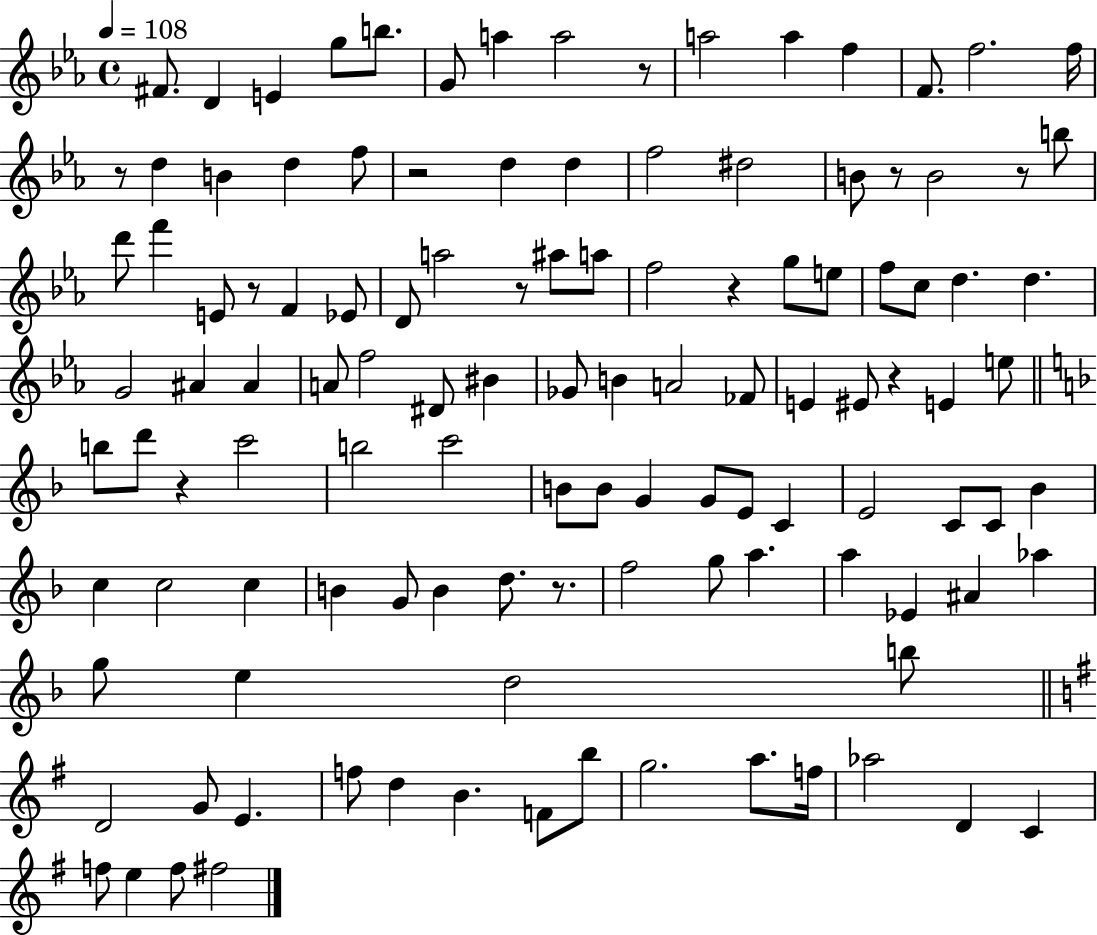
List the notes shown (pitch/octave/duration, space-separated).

F#4/e. D4/q E4/q G5/e B5/e. G4/e A5/q A5/h R/e A5/h A5/q F5/q F4/e. F5/h. F5/s R/e D5/q B4/q D5/q F5/e R/h D5/q D5/q F5/h D#5/h B4/e R/e B4/h R/e B5/e D6/e F6/q E4/e R/e F4/q Eb4/e D4/e A5/h R/e A#5/e A5/e F5/h R/q G5/e E5/e F5/e C5/e D5/q. D5/q. G4/h A#4/q A#4/q A4/e F5/h D#4/e B#4/q Gb4/e B4/q A4/h Fb4/e E4/q E#4/e R/q E4/q E5/e B5/e D6/e R/q C6/h B5/h C6/h B4/e B4/e G4/q G4/e E4/e C4/q E4/h C4/e C4/e Bb4/q C5/q C5/h C5/q B4/q G4/e B4/q D5/e. R/e. F5/h G5/e A5/q. A5/q Eb4/q A#4/q Ab5/q G5/e E5/q D5/h B5/e D4/h G4/e E4/q. F5/e D5/q B4/q. F4/e B5/e G5/h. A5/e. F5/s Ab5/h D4/q C4/q F5/e E5/q F5/e F#5/h